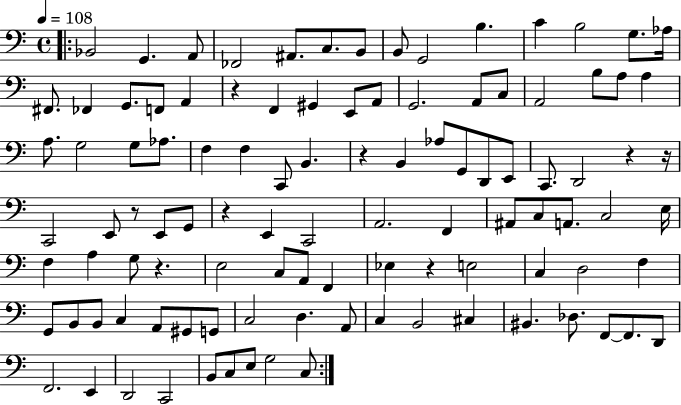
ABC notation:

X:1
T:
M:C
L:1/8
Q:1/4=108
K:C clef=bass
|: _B,,4 G,,3 A,, | _F,,4 ^A,,3/2 C,3/2 B,, | B,, G,,4 B,3 | C2 B,4 G,3/2 _A,/2 |
^F,,3/2 _F,,2 G,,3/2 =F,, A,,2 | z2 F,,2 ^G,,2 E,, A,, | G,,6 A,, C, | A,,4 B, A, A,2 |
A,3/2 G,4 G, _A,3/2 | F,2 F,2 C,, B,,3 | z2 B,,2 _A, G,, D,, E,, | C,,3/2 D,,4 z2 z/2 |
C,,4 E,, z E,, G,, | z2 E,,2 C,,4 | A,,6 F,,2 | ^A,, C, =A,,3/2 C,4 E,/2 |
F,2 A,2 G, z3 | E,4 C, A,, F,,2 | _E,2 z2 =E,4 | C,2 D,4 F,2 |
G,, B,, B,, C,2 A,, ^G,, =G,, | C,4 D,3 A,, | C,2 B,,4 ^C,2 | ^B,,3 _D,3/2 F,,- F,,3/2 =D,, |
F,,6 E,,2 | D,,4 C,,4 | B,, C, E, G,4 C, :|